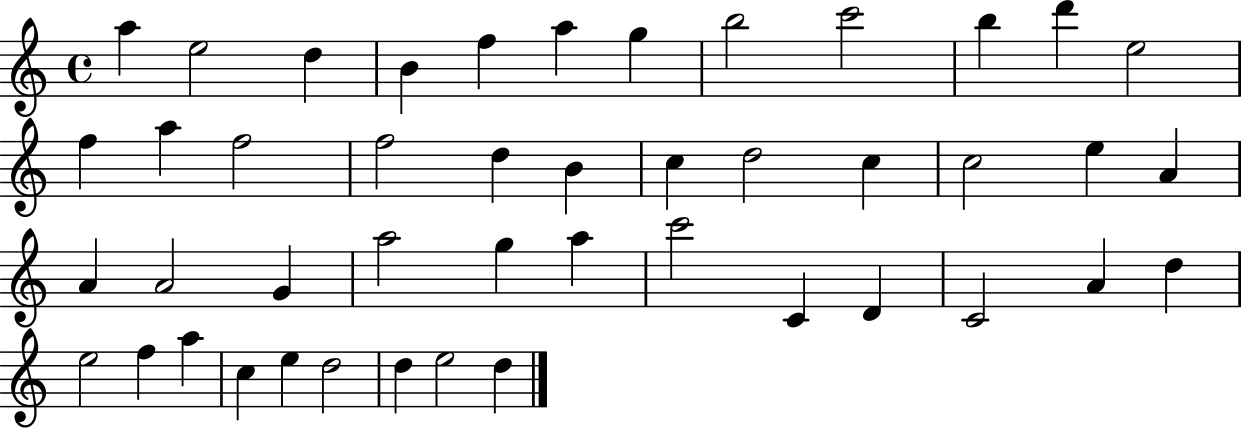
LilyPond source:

{
  \clef treble
  \time 4/4
  \defaultTimeSignature
  \key c \major
  a''4 e''2 d''4 | b'4 f''4 a''4 g''4 | b''2 c'''2 | b''4 d'''4 e''2 | \break f''4 a''4 f''2 | f''2 d''4 b'4 | c''4 d''2 c''4 | c''2 e''4 a'4 | \break a'4 a'2 g'4 | a''2 g''4 a''4 | c'''2 c'4 d'4 | c'2 a'4 d''4 | \break e''2 f''4 a''4 | c''4 e''4 d''2 | d''4 e''2 d''4 | \bar "|."
}